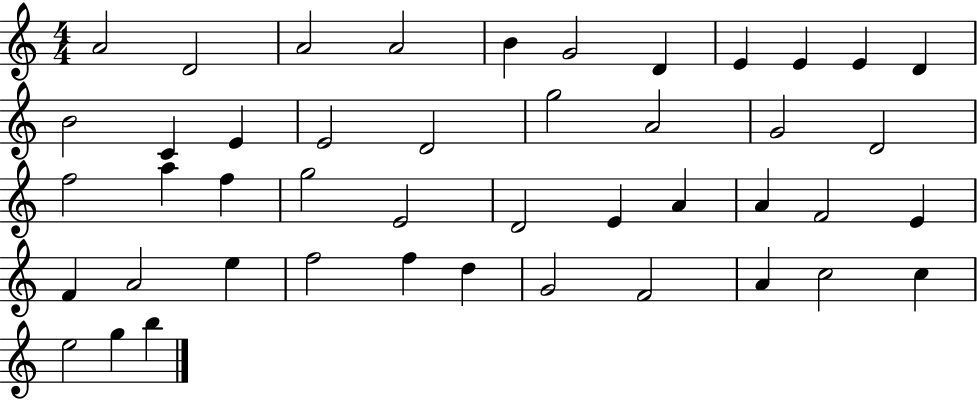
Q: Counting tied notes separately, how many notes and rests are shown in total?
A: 45